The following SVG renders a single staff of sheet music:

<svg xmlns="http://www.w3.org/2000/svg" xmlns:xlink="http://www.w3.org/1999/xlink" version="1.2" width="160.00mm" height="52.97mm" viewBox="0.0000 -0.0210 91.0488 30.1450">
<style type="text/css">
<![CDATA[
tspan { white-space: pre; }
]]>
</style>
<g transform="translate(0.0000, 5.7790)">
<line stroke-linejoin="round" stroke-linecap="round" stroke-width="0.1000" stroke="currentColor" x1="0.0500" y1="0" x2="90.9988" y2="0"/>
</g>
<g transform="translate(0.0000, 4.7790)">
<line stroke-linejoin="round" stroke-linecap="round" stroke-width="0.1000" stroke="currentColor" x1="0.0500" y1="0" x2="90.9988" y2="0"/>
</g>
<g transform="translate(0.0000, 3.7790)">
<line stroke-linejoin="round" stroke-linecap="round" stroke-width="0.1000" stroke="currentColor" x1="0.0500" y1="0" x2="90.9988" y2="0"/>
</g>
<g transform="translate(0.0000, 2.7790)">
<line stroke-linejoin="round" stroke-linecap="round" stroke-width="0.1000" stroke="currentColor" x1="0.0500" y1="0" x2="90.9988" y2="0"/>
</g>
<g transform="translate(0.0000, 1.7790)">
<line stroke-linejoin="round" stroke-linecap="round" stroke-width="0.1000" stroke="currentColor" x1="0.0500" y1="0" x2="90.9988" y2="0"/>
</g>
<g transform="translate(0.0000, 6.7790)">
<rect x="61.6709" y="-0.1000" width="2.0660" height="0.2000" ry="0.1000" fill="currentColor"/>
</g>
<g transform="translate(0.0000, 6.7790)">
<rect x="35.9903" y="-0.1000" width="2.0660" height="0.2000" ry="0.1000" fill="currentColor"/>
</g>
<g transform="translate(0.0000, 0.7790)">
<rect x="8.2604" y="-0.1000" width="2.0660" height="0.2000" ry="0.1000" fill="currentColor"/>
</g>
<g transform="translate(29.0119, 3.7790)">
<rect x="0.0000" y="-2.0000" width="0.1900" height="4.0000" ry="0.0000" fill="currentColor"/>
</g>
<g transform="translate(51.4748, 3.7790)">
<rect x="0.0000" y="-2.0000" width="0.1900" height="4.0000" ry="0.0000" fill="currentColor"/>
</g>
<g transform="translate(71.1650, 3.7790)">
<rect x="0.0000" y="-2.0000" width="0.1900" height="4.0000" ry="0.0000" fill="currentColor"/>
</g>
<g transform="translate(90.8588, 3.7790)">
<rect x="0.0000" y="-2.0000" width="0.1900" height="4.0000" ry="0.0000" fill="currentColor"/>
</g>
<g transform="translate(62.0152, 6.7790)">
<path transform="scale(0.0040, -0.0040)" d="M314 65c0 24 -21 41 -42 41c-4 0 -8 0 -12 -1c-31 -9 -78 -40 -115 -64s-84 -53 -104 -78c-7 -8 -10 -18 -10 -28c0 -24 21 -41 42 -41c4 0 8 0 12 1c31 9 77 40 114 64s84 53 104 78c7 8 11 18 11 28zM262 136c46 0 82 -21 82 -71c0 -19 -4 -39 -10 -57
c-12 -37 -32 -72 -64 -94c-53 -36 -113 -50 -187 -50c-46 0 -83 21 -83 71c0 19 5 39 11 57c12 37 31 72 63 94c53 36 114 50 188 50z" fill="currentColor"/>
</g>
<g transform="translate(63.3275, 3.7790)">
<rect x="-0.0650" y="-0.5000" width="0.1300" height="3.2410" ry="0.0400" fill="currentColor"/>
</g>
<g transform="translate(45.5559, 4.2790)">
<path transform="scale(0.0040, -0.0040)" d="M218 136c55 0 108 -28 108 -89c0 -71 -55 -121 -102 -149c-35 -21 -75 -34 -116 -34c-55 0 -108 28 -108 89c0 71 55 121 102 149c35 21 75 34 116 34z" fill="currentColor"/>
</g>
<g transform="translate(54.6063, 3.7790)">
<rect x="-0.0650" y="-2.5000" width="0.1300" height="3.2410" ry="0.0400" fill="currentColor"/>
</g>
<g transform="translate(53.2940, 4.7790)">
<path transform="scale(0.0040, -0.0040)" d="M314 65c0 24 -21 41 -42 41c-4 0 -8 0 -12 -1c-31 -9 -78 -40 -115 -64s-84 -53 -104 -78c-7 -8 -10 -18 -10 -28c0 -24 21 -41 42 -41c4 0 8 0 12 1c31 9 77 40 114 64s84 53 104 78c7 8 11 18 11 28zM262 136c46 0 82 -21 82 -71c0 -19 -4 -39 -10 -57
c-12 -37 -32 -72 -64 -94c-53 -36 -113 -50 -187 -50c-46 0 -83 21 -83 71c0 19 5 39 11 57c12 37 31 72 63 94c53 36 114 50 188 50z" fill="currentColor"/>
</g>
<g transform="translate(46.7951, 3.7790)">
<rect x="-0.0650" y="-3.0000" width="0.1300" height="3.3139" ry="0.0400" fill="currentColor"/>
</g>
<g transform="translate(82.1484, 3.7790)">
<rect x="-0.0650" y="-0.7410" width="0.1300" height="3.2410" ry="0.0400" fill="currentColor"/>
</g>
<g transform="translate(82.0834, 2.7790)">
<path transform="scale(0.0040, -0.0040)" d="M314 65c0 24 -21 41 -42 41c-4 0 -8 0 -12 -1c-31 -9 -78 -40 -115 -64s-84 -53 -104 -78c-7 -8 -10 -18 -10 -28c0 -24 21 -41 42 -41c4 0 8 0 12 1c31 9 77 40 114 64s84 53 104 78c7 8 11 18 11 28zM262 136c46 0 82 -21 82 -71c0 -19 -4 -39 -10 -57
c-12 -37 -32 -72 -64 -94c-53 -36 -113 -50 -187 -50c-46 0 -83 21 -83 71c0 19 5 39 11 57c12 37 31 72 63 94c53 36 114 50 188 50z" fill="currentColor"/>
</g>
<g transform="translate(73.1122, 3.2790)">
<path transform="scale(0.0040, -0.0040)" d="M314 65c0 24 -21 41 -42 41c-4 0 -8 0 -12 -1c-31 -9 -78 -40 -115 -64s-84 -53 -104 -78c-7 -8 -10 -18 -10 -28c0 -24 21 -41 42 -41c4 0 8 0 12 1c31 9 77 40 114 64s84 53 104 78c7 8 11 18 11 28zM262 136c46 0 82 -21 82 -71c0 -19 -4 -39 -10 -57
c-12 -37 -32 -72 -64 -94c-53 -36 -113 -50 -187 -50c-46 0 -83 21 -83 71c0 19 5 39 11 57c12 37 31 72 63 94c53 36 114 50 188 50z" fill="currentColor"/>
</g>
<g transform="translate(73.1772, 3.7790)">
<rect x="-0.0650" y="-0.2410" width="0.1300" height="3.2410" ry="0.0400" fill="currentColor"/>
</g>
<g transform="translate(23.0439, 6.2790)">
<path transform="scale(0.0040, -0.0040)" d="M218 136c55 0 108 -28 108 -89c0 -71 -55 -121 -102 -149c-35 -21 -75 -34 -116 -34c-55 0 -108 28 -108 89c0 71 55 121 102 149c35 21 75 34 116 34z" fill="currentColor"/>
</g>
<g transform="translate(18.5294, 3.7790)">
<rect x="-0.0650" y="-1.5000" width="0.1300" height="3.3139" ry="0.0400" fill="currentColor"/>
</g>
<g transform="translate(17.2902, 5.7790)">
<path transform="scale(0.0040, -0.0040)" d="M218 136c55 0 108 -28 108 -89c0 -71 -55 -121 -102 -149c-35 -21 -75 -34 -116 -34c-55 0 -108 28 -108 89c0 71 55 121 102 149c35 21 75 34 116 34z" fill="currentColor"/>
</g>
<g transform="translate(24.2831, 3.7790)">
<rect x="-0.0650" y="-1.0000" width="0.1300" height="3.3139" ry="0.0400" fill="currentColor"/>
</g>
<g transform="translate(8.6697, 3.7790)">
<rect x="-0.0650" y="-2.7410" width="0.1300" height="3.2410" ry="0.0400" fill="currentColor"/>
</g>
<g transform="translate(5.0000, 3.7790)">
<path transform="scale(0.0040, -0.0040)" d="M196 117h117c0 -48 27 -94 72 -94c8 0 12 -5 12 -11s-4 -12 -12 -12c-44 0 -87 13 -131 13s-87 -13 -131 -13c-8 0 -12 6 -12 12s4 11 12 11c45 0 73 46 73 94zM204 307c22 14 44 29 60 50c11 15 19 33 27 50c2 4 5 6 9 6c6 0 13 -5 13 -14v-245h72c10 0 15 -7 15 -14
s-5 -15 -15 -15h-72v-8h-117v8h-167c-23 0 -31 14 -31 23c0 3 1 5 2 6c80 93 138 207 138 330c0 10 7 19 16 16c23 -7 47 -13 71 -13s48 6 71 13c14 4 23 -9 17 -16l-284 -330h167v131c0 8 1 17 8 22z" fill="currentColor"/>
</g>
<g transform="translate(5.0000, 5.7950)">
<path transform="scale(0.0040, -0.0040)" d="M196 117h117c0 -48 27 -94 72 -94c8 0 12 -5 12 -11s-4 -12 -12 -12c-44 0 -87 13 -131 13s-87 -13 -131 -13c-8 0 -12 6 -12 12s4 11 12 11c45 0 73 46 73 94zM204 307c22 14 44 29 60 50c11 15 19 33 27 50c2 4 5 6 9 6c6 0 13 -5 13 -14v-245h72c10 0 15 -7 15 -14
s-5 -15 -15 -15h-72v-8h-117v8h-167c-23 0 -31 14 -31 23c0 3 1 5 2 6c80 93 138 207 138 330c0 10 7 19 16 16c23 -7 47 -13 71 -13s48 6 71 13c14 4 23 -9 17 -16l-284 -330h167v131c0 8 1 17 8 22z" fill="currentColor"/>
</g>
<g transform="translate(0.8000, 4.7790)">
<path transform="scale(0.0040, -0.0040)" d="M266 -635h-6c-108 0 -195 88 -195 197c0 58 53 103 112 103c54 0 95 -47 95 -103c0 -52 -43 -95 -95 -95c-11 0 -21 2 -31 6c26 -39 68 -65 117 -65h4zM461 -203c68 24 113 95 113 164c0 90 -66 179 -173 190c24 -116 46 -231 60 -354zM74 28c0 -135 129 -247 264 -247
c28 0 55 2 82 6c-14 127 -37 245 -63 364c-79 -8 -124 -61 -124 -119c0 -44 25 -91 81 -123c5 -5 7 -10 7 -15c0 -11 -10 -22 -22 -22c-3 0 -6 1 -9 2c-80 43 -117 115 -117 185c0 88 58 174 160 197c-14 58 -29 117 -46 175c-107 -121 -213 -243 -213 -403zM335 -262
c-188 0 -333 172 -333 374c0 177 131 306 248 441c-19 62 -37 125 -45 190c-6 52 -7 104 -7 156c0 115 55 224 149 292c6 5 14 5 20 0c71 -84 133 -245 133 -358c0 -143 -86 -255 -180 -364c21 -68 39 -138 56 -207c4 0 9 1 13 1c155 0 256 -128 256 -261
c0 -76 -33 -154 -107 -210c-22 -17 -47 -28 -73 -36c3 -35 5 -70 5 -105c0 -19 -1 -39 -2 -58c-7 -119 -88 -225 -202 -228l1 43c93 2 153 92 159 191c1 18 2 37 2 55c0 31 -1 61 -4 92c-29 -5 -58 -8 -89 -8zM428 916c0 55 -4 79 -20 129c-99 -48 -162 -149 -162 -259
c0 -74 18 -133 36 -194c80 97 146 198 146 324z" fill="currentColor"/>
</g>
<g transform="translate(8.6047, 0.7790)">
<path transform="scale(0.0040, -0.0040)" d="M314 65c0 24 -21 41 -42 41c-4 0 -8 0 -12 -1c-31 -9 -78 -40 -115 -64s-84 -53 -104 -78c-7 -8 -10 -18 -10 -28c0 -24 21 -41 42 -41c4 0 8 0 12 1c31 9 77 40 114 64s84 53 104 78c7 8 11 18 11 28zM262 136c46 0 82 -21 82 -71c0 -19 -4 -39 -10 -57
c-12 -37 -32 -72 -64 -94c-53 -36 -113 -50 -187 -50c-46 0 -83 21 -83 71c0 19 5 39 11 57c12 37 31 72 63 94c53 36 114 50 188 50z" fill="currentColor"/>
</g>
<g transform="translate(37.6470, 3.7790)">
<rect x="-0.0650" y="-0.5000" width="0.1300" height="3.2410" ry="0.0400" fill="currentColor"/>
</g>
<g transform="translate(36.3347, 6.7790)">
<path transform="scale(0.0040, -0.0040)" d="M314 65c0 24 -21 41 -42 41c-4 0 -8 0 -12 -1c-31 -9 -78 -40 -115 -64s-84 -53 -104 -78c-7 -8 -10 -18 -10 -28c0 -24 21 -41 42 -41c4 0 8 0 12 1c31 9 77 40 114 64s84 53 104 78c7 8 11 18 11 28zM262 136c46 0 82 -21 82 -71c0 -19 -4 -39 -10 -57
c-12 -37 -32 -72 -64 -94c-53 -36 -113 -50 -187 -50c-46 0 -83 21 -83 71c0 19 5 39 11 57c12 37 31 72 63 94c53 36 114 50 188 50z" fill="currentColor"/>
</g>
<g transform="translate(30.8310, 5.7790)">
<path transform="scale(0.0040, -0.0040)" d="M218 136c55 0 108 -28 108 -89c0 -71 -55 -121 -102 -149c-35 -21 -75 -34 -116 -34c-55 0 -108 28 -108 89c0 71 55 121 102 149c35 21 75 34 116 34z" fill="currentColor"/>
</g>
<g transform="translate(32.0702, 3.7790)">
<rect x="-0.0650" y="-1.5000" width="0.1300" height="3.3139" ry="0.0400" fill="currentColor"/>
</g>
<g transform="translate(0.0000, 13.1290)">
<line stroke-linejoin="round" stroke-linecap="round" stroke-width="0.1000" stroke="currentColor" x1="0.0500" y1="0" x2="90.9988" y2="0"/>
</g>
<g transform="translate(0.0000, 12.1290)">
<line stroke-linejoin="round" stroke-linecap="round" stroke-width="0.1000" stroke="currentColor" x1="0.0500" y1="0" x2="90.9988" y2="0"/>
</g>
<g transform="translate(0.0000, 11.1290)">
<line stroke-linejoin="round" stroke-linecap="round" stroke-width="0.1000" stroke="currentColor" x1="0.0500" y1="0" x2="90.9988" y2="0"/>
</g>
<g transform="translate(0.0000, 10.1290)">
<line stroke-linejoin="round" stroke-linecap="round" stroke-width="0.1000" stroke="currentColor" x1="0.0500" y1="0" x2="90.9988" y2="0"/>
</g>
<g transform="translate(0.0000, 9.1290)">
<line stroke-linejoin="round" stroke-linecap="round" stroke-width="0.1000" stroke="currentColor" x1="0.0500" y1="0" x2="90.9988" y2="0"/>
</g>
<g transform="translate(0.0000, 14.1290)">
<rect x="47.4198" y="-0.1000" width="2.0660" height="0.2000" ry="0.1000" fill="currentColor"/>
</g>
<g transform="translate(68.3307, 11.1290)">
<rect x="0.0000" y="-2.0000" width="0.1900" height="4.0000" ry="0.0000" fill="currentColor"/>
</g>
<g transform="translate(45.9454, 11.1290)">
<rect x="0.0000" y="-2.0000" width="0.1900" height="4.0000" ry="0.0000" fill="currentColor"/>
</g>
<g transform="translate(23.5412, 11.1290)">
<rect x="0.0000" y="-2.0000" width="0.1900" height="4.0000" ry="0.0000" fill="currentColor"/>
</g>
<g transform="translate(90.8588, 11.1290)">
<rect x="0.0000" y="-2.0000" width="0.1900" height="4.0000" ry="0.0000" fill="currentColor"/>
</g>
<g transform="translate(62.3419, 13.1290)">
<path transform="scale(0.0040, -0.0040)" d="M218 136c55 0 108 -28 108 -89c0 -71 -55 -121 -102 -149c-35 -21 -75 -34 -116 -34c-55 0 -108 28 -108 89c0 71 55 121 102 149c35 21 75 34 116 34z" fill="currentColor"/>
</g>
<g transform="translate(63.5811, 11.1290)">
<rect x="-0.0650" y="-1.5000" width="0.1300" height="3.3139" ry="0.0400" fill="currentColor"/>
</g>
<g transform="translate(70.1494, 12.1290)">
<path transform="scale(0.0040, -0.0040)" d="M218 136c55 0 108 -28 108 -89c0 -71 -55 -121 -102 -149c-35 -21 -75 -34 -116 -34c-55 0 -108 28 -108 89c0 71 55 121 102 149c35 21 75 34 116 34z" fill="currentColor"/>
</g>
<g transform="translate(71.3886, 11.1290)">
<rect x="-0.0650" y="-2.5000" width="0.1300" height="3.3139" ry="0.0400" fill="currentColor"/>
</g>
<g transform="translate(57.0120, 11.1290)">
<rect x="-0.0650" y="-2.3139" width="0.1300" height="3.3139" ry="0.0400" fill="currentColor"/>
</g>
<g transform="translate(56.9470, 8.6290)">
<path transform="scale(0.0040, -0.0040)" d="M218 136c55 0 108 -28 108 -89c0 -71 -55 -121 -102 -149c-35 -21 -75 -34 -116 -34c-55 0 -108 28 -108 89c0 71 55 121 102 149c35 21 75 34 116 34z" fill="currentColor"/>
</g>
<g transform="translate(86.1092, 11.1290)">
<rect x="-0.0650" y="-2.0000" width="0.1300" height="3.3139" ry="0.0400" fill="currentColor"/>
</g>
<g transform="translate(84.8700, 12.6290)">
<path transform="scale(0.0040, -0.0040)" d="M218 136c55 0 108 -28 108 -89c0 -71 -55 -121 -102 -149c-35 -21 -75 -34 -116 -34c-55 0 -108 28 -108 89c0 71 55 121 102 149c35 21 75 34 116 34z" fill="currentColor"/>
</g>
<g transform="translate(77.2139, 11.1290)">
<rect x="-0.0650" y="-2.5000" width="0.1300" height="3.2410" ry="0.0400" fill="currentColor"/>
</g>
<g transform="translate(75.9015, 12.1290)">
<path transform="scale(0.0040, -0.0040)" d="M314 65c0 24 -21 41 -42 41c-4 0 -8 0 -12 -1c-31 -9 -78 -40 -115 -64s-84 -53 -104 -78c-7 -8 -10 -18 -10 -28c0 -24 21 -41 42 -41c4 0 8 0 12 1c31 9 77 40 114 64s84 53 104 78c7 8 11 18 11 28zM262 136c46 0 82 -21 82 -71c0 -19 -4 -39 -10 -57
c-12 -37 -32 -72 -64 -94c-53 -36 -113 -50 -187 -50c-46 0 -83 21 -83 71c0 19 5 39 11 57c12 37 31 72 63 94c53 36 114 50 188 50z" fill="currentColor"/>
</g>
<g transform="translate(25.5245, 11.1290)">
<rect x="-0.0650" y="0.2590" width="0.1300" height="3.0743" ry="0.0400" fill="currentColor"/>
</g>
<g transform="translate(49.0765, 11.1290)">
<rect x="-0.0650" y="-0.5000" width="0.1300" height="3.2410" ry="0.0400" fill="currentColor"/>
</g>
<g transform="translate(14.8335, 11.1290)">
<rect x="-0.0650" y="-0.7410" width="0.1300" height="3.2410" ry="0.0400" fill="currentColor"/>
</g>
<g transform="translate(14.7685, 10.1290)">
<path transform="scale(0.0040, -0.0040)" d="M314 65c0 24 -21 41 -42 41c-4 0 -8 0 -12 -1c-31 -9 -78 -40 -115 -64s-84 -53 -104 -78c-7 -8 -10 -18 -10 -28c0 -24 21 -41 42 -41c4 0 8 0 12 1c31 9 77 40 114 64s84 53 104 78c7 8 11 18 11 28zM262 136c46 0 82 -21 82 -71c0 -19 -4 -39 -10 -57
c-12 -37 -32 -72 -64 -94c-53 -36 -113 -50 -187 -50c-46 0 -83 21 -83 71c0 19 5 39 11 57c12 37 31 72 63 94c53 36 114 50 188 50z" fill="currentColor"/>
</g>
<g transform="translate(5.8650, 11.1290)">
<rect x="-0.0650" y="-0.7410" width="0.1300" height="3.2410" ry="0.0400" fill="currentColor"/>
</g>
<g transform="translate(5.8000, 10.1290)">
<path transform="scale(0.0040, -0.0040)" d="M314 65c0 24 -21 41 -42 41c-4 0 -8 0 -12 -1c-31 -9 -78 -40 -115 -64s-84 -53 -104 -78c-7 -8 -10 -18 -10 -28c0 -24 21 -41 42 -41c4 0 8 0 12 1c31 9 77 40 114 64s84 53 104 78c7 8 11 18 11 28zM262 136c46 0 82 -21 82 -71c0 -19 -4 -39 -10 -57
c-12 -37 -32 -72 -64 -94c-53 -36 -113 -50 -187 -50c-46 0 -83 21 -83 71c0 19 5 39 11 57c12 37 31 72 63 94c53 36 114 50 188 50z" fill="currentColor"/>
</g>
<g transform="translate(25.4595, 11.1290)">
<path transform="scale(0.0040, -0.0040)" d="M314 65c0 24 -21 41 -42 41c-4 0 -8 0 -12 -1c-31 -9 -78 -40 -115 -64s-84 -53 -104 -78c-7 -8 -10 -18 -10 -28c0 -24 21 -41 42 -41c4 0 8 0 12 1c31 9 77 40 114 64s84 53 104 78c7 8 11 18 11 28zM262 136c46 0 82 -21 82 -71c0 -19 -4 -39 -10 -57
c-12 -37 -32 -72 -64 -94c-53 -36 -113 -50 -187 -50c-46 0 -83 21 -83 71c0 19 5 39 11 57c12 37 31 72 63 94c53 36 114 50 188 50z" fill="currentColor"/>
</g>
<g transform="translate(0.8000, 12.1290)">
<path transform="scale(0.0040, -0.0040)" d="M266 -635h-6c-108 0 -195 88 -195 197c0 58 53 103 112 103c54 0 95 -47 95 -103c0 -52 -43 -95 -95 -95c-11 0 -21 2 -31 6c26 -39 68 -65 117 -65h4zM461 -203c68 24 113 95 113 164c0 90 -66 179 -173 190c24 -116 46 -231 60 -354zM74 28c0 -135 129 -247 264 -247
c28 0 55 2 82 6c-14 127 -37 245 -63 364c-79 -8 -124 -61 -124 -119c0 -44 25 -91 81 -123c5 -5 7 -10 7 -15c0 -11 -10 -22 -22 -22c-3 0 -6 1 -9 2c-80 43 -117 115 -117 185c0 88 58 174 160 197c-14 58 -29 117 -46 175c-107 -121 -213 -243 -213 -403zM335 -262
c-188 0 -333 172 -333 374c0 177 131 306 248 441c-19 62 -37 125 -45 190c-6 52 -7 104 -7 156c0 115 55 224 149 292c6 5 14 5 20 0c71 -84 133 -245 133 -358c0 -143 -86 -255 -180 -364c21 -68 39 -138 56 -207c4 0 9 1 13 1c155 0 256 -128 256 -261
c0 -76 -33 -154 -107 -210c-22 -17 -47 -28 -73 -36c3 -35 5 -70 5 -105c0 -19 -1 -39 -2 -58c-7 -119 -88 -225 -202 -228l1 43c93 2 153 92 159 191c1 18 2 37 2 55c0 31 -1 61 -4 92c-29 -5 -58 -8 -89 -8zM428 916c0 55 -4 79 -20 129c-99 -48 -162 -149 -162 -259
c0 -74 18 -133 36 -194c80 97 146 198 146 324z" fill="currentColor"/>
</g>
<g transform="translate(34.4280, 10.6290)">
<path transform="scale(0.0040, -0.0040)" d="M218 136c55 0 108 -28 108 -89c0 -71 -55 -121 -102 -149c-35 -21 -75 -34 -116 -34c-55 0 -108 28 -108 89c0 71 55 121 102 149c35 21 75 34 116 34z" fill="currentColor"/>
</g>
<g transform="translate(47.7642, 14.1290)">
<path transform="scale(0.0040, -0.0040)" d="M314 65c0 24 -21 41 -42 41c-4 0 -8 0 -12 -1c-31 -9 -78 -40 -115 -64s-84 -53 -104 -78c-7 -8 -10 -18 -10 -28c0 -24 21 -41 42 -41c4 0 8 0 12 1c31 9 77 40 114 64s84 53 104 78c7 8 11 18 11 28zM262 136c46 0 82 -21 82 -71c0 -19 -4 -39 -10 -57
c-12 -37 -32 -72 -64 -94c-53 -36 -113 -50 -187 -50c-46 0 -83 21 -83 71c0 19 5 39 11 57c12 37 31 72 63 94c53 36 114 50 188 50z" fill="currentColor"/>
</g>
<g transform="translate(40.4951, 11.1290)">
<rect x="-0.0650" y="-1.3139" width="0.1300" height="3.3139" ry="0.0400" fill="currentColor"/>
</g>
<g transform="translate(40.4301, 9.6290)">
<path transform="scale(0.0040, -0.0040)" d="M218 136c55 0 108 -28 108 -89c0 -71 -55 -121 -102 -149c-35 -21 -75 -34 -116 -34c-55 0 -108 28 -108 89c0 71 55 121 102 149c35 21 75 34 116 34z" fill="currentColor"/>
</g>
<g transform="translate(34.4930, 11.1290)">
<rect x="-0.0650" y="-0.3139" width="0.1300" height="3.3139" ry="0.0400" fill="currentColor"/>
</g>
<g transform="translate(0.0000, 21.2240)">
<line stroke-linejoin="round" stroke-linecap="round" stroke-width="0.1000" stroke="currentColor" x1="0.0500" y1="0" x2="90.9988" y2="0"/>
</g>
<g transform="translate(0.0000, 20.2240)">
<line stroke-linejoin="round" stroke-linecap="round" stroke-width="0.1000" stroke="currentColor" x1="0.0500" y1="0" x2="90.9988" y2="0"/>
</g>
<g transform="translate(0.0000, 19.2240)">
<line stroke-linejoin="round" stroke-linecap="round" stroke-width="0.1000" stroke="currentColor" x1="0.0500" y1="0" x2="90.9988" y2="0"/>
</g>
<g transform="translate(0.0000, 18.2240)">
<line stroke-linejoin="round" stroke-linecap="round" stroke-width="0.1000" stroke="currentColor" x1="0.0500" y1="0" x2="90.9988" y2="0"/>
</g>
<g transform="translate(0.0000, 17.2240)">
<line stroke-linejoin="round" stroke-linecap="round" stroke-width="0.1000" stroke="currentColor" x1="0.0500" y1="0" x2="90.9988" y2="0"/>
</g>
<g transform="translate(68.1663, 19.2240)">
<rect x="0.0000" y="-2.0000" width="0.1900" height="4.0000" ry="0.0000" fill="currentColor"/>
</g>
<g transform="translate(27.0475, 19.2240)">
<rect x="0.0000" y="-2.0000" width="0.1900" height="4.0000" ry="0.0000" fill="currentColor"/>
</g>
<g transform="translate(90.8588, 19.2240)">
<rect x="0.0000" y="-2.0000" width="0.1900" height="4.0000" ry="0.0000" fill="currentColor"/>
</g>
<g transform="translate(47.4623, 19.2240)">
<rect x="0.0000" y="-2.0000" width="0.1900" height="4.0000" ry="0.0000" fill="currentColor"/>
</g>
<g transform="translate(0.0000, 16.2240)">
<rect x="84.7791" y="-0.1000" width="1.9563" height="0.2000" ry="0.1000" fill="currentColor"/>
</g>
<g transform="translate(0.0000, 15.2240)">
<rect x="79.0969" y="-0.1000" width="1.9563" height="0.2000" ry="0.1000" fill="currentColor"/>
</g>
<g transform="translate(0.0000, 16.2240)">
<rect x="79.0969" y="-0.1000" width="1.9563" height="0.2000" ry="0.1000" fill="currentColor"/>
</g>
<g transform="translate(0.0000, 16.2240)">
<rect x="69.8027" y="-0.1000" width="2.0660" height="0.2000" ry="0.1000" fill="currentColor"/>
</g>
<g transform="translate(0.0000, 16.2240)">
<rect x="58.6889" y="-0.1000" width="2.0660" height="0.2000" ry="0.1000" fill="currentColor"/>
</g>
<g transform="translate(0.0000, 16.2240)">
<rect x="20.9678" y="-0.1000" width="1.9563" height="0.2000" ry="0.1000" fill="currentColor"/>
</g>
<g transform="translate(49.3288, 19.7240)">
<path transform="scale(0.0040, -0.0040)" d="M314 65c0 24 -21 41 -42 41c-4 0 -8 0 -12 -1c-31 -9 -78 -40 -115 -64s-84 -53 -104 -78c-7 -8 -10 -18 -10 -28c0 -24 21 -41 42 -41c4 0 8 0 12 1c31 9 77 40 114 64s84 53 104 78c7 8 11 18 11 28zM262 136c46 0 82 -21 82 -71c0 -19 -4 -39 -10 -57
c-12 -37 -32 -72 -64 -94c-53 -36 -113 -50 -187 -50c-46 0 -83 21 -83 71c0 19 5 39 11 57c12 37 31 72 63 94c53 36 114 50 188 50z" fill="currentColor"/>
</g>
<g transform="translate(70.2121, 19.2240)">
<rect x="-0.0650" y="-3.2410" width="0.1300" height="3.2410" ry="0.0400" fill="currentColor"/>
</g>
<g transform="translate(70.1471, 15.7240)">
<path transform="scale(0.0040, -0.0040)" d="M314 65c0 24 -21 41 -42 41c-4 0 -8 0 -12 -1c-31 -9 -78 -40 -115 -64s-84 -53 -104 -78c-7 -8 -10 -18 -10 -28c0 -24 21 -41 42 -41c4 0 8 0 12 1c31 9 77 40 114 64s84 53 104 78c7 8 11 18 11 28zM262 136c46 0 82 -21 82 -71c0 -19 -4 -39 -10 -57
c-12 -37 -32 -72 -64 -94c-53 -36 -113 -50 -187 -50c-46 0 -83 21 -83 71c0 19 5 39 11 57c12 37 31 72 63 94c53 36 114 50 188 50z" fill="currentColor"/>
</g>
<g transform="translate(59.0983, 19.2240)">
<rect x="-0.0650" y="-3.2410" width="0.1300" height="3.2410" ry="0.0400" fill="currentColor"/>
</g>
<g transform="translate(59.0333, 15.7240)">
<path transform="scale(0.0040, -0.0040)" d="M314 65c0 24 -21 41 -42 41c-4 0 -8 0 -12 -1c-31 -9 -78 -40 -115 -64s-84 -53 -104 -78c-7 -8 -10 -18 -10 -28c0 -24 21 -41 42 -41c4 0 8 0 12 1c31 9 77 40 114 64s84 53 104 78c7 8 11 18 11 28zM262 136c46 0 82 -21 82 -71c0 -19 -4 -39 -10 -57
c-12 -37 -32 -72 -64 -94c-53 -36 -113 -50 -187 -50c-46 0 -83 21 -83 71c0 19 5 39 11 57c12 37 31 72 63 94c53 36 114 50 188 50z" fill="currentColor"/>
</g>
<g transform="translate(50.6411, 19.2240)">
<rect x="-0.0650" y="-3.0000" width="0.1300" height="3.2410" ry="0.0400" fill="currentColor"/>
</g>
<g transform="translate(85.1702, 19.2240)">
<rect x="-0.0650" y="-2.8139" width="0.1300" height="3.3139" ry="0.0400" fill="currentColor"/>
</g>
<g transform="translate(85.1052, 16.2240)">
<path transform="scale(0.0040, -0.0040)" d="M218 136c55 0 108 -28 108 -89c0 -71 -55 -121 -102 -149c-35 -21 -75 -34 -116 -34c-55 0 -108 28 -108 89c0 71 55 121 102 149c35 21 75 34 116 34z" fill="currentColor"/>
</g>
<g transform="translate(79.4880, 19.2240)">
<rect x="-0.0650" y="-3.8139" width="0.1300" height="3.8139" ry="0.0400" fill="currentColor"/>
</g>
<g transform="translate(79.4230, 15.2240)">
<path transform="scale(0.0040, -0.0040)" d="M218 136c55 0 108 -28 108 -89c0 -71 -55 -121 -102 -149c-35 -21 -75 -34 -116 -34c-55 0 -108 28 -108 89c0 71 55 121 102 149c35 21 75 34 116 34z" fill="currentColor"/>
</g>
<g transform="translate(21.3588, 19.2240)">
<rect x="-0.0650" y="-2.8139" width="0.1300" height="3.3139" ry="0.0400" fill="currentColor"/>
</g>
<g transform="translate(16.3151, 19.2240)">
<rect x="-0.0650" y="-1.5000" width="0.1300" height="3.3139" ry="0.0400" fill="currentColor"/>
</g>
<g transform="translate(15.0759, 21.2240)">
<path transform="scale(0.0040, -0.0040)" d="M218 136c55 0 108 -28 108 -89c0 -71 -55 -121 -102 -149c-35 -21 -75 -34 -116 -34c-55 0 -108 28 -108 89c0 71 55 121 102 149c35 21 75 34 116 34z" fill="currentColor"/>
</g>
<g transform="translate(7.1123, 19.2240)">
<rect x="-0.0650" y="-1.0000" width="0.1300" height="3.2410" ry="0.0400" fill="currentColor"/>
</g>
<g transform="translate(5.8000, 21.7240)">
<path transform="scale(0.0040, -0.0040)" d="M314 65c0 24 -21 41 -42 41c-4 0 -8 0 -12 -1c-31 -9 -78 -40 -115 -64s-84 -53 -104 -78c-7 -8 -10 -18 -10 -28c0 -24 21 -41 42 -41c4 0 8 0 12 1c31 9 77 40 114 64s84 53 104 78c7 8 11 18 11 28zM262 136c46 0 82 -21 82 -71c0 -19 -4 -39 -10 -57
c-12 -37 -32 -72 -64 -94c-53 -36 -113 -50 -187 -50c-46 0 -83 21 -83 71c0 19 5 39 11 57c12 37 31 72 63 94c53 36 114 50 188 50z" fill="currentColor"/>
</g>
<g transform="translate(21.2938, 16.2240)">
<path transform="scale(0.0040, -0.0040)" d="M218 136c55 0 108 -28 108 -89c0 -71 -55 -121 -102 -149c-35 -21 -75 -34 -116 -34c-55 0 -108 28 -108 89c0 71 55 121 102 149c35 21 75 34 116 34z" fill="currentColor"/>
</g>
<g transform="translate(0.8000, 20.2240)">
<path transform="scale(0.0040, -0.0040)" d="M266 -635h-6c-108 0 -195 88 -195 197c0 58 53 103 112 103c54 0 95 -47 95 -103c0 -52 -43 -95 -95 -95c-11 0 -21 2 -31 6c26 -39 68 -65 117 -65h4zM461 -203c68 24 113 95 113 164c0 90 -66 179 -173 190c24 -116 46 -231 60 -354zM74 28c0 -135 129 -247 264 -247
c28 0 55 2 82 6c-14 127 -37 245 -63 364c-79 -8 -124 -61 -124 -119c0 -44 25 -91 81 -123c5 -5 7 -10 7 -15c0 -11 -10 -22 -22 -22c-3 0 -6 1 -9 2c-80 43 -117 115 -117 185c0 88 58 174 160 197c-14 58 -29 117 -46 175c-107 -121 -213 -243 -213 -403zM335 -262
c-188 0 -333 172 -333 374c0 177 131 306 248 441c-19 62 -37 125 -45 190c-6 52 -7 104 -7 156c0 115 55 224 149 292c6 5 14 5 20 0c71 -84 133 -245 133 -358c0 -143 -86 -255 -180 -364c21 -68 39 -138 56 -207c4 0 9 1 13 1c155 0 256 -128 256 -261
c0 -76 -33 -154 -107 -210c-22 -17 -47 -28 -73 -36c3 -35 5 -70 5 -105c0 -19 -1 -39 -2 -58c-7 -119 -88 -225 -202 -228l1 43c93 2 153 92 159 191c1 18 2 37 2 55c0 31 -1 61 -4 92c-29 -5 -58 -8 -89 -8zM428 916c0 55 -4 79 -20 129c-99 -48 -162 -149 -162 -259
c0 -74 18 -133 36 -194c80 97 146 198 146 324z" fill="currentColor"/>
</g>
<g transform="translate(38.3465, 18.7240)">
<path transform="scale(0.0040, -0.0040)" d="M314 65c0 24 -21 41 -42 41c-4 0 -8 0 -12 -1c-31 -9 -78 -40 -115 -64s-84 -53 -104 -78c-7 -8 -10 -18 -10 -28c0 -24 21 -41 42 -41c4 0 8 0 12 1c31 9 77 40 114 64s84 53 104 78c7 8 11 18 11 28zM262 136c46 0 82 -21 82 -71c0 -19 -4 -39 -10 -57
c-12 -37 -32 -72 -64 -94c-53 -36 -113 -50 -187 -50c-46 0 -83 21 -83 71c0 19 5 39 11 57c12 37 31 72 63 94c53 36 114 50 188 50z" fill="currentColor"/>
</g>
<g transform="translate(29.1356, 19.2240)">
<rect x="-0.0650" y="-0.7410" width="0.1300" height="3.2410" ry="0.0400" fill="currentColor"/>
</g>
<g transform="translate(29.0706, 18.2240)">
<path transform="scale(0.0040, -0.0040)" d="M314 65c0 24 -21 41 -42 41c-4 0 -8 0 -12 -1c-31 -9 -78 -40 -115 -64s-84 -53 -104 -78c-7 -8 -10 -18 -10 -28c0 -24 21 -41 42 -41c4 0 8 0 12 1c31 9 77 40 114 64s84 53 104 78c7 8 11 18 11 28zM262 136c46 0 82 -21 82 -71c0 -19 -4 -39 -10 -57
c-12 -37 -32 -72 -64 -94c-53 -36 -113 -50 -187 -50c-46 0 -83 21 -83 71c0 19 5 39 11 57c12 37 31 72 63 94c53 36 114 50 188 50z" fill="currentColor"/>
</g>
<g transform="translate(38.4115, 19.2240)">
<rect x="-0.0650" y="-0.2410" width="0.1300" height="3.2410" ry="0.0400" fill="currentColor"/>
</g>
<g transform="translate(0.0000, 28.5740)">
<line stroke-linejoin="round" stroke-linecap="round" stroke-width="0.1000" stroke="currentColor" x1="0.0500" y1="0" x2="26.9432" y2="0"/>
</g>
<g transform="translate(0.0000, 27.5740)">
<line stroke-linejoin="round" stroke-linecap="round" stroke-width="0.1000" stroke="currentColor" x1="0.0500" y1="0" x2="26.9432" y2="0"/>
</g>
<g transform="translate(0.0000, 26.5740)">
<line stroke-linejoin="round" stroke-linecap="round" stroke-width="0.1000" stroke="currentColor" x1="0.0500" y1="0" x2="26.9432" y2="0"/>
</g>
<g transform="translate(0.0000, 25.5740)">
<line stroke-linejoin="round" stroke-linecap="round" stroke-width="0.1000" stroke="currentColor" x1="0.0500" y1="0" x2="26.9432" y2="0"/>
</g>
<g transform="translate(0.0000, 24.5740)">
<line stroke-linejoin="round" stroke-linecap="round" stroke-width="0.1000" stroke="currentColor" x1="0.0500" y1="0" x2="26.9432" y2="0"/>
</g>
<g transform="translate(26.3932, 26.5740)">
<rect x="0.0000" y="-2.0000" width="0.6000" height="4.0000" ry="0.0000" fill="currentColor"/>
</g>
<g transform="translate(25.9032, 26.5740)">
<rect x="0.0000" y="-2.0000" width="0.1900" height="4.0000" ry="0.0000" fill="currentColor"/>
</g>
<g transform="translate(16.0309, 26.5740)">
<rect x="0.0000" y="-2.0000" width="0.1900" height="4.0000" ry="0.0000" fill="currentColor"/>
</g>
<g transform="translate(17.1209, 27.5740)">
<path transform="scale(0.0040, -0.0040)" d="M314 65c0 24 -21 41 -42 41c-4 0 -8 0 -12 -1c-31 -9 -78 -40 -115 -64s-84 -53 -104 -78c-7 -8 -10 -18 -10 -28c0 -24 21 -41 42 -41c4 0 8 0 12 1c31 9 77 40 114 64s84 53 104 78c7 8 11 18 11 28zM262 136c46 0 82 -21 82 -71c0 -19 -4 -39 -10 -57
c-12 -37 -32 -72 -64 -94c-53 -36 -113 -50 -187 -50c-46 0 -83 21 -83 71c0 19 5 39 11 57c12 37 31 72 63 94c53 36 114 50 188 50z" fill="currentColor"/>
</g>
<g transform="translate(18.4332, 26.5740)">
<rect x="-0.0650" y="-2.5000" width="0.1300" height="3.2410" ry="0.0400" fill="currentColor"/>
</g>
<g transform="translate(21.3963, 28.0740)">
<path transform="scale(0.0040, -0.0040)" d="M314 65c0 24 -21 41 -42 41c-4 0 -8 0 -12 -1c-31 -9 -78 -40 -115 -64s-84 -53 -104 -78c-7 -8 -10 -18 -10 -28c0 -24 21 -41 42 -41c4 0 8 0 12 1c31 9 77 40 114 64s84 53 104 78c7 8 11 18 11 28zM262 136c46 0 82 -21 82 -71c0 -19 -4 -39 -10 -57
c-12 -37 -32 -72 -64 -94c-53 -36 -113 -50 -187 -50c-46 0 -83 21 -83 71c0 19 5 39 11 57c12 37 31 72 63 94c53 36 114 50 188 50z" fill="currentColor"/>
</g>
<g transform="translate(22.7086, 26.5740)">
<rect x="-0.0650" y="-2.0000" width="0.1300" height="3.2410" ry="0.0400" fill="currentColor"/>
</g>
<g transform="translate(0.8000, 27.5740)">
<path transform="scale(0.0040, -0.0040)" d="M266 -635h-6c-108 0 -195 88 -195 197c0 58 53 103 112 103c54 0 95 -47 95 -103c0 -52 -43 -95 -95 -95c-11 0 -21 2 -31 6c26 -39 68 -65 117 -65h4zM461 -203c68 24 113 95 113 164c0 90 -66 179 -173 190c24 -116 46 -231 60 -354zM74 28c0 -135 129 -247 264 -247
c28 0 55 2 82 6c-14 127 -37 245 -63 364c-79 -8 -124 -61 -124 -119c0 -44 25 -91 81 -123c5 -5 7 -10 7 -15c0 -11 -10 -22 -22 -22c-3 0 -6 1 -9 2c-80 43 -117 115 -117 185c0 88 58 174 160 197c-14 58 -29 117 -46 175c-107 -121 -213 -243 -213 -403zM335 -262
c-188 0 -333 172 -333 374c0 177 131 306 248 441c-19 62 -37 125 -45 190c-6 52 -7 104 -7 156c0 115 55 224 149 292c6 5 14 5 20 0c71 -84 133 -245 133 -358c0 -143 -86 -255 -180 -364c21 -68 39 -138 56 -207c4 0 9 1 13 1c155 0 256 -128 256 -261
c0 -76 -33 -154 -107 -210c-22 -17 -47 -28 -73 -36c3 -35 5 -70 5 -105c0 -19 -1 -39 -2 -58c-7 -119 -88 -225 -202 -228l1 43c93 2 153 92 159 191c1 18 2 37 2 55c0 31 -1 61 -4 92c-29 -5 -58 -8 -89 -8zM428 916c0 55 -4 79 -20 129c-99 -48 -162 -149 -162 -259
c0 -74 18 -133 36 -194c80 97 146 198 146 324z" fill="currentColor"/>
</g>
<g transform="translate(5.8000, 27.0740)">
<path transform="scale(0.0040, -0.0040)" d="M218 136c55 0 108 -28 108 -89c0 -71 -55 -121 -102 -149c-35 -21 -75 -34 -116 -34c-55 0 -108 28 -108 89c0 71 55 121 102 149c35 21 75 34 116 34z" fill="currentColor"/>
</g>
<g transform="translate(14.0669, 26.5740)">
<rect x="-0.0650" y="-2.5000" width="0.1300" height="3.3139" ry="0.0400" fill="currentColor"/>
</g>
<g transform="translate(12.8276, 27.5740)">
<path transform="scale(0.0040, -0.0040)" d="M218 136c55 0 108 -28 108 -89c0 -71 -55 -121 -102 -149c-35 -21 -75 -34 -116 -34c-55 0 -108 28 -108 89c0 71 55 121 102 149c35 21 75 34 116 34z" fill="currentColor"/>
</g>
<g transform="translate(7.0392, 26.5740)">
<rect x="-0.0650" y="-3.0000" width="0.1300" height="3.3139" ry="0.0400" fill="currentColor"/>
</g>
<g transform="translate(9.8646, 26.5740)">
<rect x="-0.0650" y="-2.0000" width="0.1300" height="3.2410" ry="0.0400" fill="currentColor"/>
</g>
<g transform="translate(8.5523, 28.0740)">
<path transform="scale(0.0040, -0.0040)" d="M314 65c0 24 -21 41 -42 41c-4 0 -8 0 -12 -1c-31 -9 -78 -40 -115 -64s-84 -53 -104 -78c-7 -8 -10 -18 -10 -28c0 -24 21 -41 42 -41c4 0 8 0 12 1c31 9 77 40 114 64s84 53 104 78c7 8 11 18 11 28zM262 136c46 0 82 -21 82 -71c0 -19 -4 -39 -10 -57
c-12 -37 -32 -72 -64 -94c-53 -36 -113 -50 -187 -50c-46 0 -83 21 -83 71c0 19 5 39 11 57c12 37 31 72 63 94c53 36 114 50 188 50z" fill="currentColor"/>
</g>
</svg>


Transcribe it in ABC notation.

X:1
T:
M:4/4
L:1/8
K:C
a4 E2 D2 | E2 C4 A2 | G4 C4 | c4 d4 |
d4 d4 | B4 c2 e2 | C4 g2 E2 | G2 G4 F2 |
D4 E2 a2 | d4 c4 | A4 b4 | b4 c'2 a2 |
A2 F4 G2 | G4 F4 |]